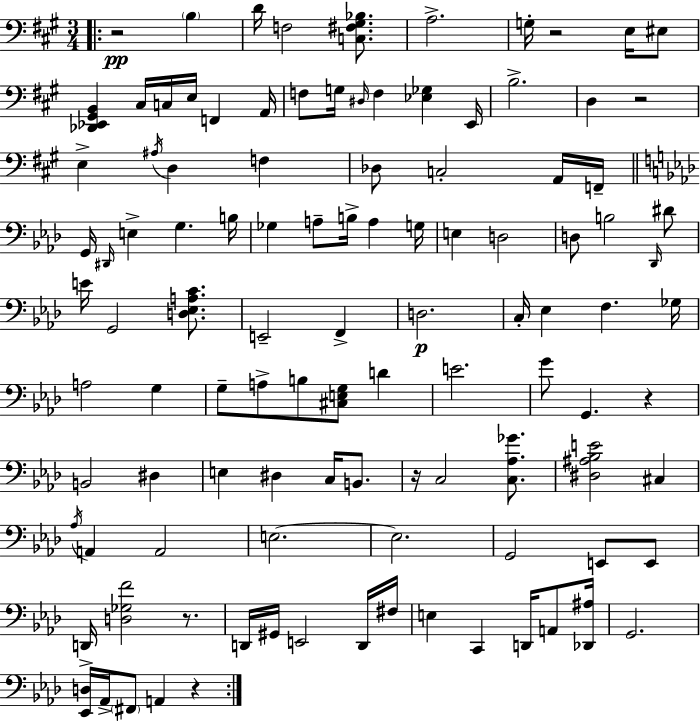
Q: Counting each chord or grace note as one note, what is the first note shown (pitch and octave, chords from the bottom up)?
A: B3